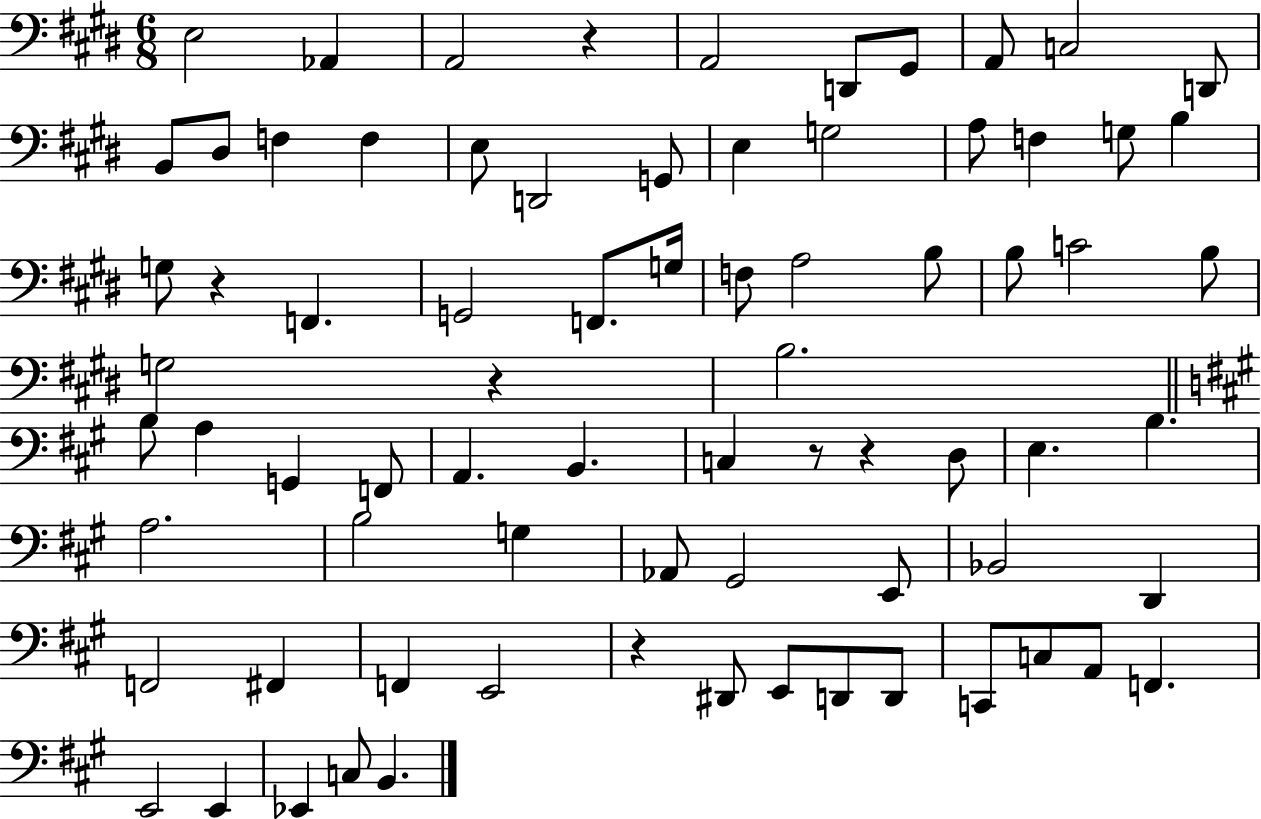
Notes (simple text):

E3/h Ab2/q A2/h R/q A2/h D2/e G#2/e A2/e C3/h D2/e B2/e D#3/e F3/q F3/q E3/e D2/h G2/e E3/q G3/h A3/e F3/q G3/e B3/q G3/e R/q F2/q. G2/h F2/e. G3/s F3/e A3/h B3/e B3/e C4/h B3/e G3/h R/q B3/h. B3/e A3/q G2/q F2/e A2/q. B2/q. C3/q R/e R/q D3/e E3/q. B3/q. A3/h. B3/h G3/q Ab2/e G#2/h E2/e Bb2/h D2/q F2/h F#2/q F2/q E2/h R/q D#2/e E2/e D2/e D2/e C2/e C3/e A2/e F2/q. E2/h E2/q Eb2/q C3/e B2/q.